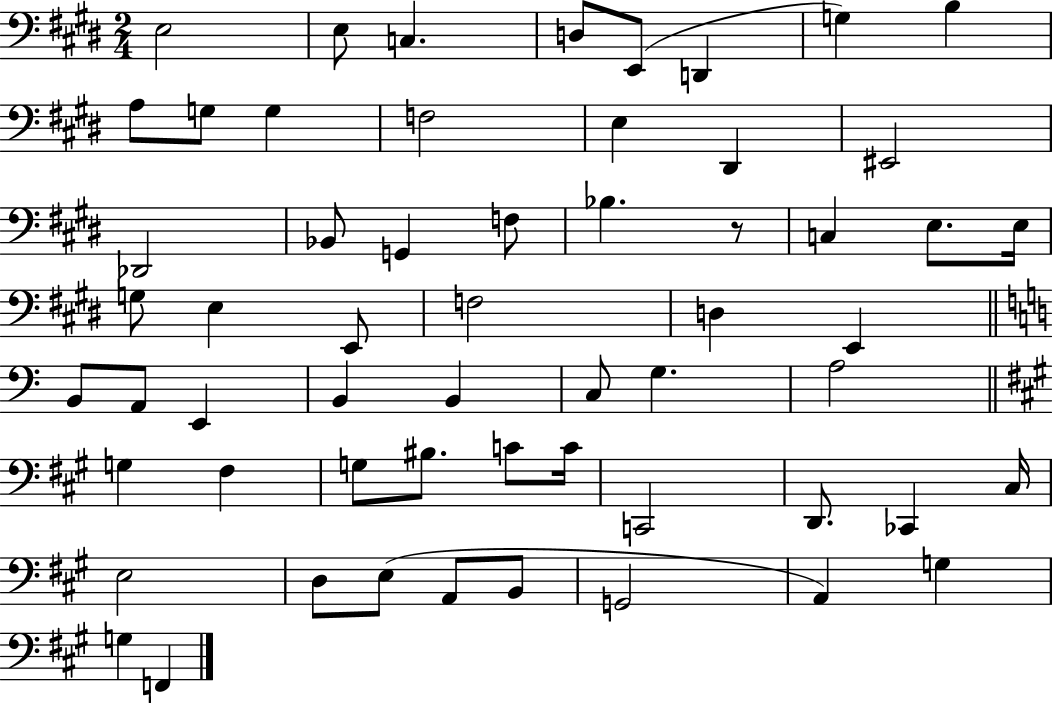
{
  \clef bass
  \numericTimeSignature
  \time 2/4
  \key e \major
  e2 | e8 c4. | d8 e,8( d,4 | g4) b4 | \break a8 g8 g4 | f2 | e4 dis,4 | eis,2 | \break des,2 | bes,8 g,4 f8 | bes4. r8 | c4 e8. e16 | \break g8 e4 e,8 | f2 | d4 e,4 | \bar "||" \break \key a \minor b,8 a,8 e,4 | b,4 b,4 | c8 g4. | a2 | \break \bar "||" \break \key a \major g4 fis4 | g8 bis8. c'8 c'16 | c,2 | d,8. ces,4 cis16 | \break e2 | d8 e8( a,8 b,8 | g,2 | a,4) g4 | \break g4 f,4 | \bar "|."
}